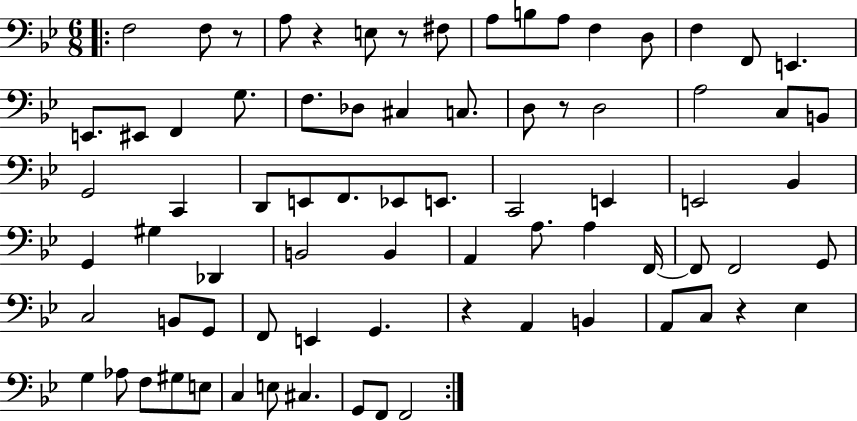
F3/h F3/e R/e A3/e R/q E3/e R/e F#3/e A3/e B3/e A3/e F3/q D3/e F3/q F2/e E2/q. E2/e. E#2/e F2/q G3/e. F3/e. Db3/e C#3/q C3/e. D3/e R/e D3/h A3/h C3/e B2/e G2/h C2/q D2/e E2/e F2/e. Eb2/e E2/e. C2/h E2/q E2/h Bb2/q G2/q G#3/q Db2/q B2/h B2/q A2/q A3/e. A3/q F2/s F2/e F2/h G2/e C3/h B2/e G2/e F2/e E2/q G2/q. R/q A2/q B2/q A2/e C3/e R/q Eb3/q G3/q Ab3/e F3/e G#3/e E3/e C3/q E3/e C#3/q. G2/e F2/e F2/h